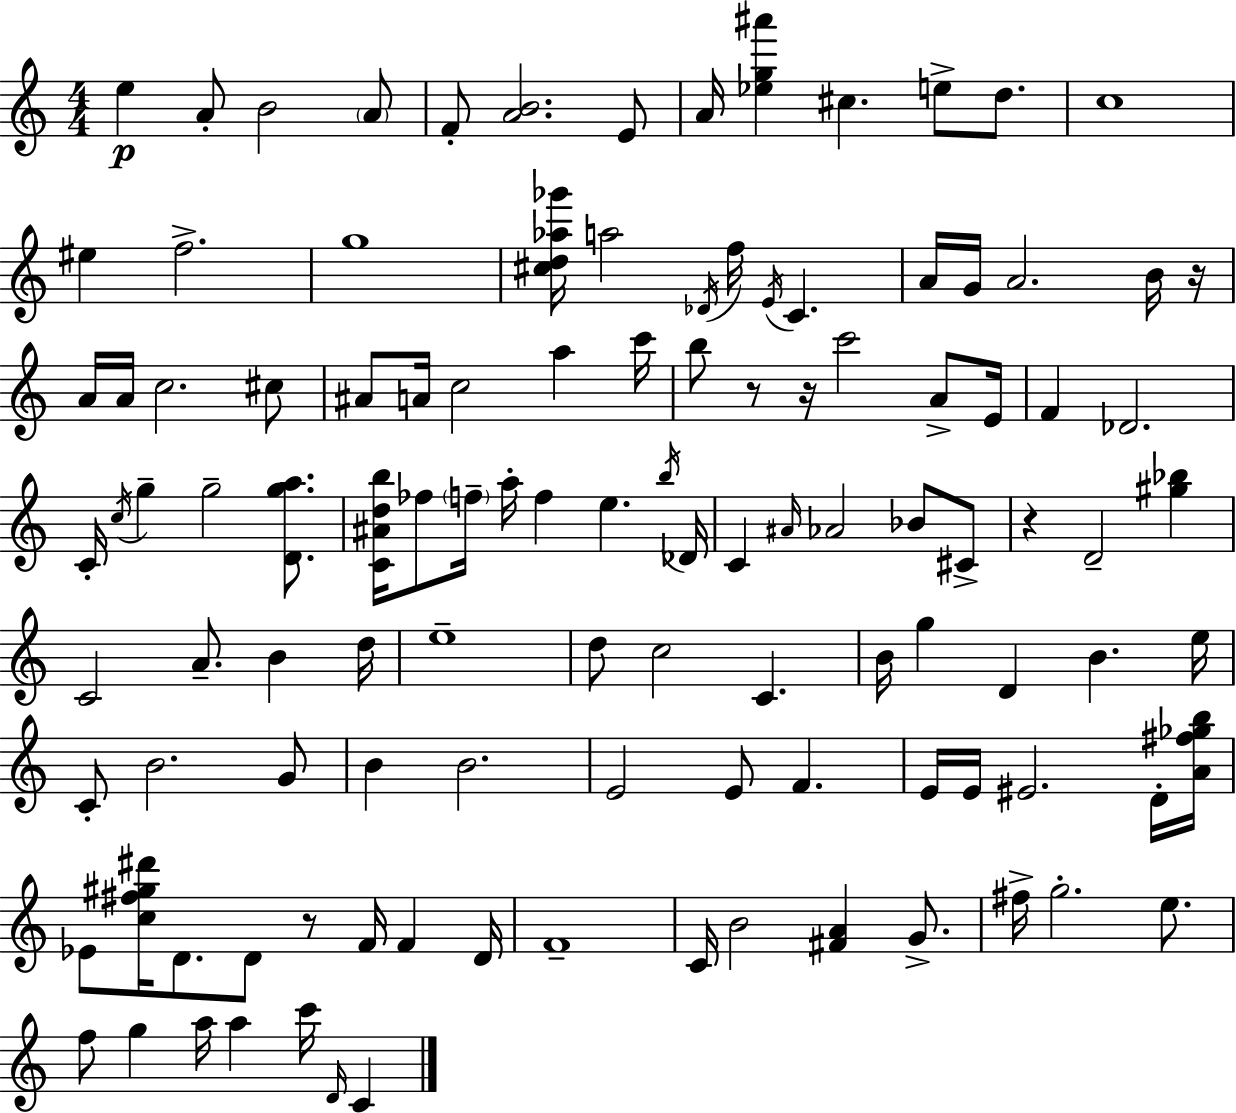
E5/q A4/e B4/h A4/e F4/e [A4,B4]/h. E4/e A4/s [Eb5,G5,A#6]/q C#5/q. E5/e D5/e. C5/w E#5/q F5/h. G5/w [C#5,D5,Ab5,Gb6]/s A5/h {Db4/s} F5/s {E4/s} C4/q. A4/s G4/s A4/h. B4/s R/s A4/s A4/s C5/h. C#5/e A#4/e A4/s C5/h A5/q C6/s B5/e R/e R/s C6/h A4/e E4/s F4/q Db4/h. C4/s {C5/s} G5/q G5/h [D4,G5,A5]/e. [C4,A#4,D5,B5]/s Fb5/e F5/s A5/s F5/q E5/q. {B5/s} Db4/s C4/q {A#4/s} Ab4/h Bb4/e C#4/e R/q D4/h [G#5,Bb5]/q C4/h A4/e. B4/q D5/s E5/w D5/e C5/h C4/q. B4/s G5/q D4/q B4/q. E5/s C4/e B4/h. G4/e B4/q B4/h. E4/h E4/e F4/q. E4/s E4/s E#4/h. D4/s [A4,F#5,Gb5,B5]/s Eb4/e [C5,F#5,G#5,D#6]/s D4/e. D4/e R/e F4/s F4/q D4/s F4/w C4/s B4/h [F#4,A4]/q G4/e. F#5/s G5/h. E5/e. F5/e G5/q A5/s A5/q C6/s {D4/s} C4/q